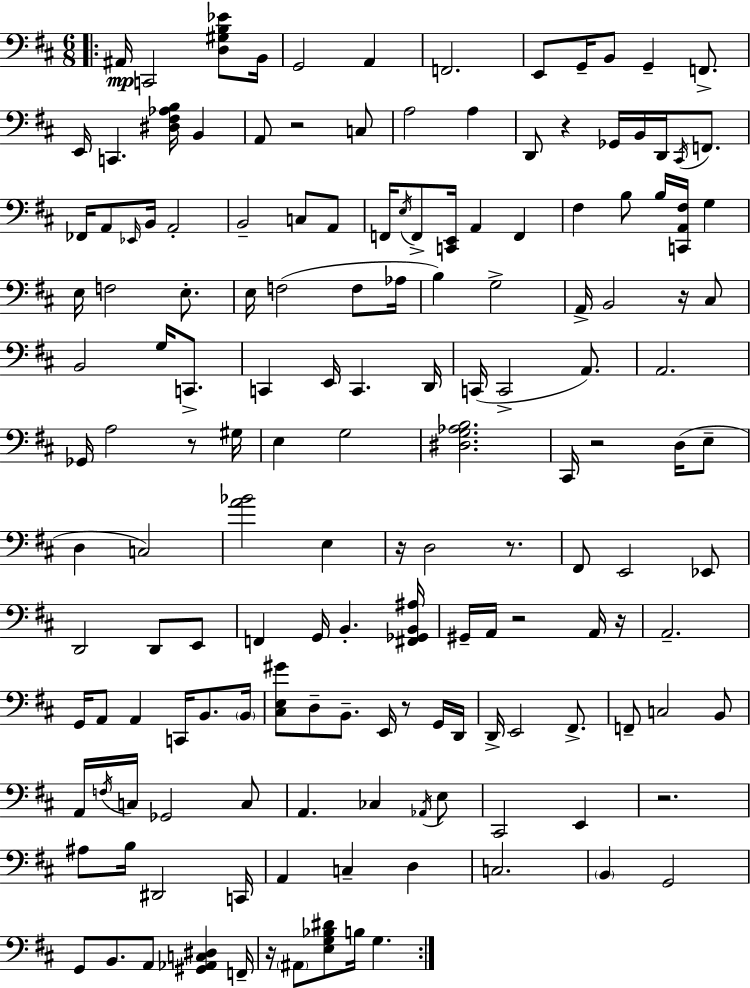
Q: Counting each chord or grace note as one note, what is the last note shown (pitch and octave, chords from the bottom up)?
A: G3